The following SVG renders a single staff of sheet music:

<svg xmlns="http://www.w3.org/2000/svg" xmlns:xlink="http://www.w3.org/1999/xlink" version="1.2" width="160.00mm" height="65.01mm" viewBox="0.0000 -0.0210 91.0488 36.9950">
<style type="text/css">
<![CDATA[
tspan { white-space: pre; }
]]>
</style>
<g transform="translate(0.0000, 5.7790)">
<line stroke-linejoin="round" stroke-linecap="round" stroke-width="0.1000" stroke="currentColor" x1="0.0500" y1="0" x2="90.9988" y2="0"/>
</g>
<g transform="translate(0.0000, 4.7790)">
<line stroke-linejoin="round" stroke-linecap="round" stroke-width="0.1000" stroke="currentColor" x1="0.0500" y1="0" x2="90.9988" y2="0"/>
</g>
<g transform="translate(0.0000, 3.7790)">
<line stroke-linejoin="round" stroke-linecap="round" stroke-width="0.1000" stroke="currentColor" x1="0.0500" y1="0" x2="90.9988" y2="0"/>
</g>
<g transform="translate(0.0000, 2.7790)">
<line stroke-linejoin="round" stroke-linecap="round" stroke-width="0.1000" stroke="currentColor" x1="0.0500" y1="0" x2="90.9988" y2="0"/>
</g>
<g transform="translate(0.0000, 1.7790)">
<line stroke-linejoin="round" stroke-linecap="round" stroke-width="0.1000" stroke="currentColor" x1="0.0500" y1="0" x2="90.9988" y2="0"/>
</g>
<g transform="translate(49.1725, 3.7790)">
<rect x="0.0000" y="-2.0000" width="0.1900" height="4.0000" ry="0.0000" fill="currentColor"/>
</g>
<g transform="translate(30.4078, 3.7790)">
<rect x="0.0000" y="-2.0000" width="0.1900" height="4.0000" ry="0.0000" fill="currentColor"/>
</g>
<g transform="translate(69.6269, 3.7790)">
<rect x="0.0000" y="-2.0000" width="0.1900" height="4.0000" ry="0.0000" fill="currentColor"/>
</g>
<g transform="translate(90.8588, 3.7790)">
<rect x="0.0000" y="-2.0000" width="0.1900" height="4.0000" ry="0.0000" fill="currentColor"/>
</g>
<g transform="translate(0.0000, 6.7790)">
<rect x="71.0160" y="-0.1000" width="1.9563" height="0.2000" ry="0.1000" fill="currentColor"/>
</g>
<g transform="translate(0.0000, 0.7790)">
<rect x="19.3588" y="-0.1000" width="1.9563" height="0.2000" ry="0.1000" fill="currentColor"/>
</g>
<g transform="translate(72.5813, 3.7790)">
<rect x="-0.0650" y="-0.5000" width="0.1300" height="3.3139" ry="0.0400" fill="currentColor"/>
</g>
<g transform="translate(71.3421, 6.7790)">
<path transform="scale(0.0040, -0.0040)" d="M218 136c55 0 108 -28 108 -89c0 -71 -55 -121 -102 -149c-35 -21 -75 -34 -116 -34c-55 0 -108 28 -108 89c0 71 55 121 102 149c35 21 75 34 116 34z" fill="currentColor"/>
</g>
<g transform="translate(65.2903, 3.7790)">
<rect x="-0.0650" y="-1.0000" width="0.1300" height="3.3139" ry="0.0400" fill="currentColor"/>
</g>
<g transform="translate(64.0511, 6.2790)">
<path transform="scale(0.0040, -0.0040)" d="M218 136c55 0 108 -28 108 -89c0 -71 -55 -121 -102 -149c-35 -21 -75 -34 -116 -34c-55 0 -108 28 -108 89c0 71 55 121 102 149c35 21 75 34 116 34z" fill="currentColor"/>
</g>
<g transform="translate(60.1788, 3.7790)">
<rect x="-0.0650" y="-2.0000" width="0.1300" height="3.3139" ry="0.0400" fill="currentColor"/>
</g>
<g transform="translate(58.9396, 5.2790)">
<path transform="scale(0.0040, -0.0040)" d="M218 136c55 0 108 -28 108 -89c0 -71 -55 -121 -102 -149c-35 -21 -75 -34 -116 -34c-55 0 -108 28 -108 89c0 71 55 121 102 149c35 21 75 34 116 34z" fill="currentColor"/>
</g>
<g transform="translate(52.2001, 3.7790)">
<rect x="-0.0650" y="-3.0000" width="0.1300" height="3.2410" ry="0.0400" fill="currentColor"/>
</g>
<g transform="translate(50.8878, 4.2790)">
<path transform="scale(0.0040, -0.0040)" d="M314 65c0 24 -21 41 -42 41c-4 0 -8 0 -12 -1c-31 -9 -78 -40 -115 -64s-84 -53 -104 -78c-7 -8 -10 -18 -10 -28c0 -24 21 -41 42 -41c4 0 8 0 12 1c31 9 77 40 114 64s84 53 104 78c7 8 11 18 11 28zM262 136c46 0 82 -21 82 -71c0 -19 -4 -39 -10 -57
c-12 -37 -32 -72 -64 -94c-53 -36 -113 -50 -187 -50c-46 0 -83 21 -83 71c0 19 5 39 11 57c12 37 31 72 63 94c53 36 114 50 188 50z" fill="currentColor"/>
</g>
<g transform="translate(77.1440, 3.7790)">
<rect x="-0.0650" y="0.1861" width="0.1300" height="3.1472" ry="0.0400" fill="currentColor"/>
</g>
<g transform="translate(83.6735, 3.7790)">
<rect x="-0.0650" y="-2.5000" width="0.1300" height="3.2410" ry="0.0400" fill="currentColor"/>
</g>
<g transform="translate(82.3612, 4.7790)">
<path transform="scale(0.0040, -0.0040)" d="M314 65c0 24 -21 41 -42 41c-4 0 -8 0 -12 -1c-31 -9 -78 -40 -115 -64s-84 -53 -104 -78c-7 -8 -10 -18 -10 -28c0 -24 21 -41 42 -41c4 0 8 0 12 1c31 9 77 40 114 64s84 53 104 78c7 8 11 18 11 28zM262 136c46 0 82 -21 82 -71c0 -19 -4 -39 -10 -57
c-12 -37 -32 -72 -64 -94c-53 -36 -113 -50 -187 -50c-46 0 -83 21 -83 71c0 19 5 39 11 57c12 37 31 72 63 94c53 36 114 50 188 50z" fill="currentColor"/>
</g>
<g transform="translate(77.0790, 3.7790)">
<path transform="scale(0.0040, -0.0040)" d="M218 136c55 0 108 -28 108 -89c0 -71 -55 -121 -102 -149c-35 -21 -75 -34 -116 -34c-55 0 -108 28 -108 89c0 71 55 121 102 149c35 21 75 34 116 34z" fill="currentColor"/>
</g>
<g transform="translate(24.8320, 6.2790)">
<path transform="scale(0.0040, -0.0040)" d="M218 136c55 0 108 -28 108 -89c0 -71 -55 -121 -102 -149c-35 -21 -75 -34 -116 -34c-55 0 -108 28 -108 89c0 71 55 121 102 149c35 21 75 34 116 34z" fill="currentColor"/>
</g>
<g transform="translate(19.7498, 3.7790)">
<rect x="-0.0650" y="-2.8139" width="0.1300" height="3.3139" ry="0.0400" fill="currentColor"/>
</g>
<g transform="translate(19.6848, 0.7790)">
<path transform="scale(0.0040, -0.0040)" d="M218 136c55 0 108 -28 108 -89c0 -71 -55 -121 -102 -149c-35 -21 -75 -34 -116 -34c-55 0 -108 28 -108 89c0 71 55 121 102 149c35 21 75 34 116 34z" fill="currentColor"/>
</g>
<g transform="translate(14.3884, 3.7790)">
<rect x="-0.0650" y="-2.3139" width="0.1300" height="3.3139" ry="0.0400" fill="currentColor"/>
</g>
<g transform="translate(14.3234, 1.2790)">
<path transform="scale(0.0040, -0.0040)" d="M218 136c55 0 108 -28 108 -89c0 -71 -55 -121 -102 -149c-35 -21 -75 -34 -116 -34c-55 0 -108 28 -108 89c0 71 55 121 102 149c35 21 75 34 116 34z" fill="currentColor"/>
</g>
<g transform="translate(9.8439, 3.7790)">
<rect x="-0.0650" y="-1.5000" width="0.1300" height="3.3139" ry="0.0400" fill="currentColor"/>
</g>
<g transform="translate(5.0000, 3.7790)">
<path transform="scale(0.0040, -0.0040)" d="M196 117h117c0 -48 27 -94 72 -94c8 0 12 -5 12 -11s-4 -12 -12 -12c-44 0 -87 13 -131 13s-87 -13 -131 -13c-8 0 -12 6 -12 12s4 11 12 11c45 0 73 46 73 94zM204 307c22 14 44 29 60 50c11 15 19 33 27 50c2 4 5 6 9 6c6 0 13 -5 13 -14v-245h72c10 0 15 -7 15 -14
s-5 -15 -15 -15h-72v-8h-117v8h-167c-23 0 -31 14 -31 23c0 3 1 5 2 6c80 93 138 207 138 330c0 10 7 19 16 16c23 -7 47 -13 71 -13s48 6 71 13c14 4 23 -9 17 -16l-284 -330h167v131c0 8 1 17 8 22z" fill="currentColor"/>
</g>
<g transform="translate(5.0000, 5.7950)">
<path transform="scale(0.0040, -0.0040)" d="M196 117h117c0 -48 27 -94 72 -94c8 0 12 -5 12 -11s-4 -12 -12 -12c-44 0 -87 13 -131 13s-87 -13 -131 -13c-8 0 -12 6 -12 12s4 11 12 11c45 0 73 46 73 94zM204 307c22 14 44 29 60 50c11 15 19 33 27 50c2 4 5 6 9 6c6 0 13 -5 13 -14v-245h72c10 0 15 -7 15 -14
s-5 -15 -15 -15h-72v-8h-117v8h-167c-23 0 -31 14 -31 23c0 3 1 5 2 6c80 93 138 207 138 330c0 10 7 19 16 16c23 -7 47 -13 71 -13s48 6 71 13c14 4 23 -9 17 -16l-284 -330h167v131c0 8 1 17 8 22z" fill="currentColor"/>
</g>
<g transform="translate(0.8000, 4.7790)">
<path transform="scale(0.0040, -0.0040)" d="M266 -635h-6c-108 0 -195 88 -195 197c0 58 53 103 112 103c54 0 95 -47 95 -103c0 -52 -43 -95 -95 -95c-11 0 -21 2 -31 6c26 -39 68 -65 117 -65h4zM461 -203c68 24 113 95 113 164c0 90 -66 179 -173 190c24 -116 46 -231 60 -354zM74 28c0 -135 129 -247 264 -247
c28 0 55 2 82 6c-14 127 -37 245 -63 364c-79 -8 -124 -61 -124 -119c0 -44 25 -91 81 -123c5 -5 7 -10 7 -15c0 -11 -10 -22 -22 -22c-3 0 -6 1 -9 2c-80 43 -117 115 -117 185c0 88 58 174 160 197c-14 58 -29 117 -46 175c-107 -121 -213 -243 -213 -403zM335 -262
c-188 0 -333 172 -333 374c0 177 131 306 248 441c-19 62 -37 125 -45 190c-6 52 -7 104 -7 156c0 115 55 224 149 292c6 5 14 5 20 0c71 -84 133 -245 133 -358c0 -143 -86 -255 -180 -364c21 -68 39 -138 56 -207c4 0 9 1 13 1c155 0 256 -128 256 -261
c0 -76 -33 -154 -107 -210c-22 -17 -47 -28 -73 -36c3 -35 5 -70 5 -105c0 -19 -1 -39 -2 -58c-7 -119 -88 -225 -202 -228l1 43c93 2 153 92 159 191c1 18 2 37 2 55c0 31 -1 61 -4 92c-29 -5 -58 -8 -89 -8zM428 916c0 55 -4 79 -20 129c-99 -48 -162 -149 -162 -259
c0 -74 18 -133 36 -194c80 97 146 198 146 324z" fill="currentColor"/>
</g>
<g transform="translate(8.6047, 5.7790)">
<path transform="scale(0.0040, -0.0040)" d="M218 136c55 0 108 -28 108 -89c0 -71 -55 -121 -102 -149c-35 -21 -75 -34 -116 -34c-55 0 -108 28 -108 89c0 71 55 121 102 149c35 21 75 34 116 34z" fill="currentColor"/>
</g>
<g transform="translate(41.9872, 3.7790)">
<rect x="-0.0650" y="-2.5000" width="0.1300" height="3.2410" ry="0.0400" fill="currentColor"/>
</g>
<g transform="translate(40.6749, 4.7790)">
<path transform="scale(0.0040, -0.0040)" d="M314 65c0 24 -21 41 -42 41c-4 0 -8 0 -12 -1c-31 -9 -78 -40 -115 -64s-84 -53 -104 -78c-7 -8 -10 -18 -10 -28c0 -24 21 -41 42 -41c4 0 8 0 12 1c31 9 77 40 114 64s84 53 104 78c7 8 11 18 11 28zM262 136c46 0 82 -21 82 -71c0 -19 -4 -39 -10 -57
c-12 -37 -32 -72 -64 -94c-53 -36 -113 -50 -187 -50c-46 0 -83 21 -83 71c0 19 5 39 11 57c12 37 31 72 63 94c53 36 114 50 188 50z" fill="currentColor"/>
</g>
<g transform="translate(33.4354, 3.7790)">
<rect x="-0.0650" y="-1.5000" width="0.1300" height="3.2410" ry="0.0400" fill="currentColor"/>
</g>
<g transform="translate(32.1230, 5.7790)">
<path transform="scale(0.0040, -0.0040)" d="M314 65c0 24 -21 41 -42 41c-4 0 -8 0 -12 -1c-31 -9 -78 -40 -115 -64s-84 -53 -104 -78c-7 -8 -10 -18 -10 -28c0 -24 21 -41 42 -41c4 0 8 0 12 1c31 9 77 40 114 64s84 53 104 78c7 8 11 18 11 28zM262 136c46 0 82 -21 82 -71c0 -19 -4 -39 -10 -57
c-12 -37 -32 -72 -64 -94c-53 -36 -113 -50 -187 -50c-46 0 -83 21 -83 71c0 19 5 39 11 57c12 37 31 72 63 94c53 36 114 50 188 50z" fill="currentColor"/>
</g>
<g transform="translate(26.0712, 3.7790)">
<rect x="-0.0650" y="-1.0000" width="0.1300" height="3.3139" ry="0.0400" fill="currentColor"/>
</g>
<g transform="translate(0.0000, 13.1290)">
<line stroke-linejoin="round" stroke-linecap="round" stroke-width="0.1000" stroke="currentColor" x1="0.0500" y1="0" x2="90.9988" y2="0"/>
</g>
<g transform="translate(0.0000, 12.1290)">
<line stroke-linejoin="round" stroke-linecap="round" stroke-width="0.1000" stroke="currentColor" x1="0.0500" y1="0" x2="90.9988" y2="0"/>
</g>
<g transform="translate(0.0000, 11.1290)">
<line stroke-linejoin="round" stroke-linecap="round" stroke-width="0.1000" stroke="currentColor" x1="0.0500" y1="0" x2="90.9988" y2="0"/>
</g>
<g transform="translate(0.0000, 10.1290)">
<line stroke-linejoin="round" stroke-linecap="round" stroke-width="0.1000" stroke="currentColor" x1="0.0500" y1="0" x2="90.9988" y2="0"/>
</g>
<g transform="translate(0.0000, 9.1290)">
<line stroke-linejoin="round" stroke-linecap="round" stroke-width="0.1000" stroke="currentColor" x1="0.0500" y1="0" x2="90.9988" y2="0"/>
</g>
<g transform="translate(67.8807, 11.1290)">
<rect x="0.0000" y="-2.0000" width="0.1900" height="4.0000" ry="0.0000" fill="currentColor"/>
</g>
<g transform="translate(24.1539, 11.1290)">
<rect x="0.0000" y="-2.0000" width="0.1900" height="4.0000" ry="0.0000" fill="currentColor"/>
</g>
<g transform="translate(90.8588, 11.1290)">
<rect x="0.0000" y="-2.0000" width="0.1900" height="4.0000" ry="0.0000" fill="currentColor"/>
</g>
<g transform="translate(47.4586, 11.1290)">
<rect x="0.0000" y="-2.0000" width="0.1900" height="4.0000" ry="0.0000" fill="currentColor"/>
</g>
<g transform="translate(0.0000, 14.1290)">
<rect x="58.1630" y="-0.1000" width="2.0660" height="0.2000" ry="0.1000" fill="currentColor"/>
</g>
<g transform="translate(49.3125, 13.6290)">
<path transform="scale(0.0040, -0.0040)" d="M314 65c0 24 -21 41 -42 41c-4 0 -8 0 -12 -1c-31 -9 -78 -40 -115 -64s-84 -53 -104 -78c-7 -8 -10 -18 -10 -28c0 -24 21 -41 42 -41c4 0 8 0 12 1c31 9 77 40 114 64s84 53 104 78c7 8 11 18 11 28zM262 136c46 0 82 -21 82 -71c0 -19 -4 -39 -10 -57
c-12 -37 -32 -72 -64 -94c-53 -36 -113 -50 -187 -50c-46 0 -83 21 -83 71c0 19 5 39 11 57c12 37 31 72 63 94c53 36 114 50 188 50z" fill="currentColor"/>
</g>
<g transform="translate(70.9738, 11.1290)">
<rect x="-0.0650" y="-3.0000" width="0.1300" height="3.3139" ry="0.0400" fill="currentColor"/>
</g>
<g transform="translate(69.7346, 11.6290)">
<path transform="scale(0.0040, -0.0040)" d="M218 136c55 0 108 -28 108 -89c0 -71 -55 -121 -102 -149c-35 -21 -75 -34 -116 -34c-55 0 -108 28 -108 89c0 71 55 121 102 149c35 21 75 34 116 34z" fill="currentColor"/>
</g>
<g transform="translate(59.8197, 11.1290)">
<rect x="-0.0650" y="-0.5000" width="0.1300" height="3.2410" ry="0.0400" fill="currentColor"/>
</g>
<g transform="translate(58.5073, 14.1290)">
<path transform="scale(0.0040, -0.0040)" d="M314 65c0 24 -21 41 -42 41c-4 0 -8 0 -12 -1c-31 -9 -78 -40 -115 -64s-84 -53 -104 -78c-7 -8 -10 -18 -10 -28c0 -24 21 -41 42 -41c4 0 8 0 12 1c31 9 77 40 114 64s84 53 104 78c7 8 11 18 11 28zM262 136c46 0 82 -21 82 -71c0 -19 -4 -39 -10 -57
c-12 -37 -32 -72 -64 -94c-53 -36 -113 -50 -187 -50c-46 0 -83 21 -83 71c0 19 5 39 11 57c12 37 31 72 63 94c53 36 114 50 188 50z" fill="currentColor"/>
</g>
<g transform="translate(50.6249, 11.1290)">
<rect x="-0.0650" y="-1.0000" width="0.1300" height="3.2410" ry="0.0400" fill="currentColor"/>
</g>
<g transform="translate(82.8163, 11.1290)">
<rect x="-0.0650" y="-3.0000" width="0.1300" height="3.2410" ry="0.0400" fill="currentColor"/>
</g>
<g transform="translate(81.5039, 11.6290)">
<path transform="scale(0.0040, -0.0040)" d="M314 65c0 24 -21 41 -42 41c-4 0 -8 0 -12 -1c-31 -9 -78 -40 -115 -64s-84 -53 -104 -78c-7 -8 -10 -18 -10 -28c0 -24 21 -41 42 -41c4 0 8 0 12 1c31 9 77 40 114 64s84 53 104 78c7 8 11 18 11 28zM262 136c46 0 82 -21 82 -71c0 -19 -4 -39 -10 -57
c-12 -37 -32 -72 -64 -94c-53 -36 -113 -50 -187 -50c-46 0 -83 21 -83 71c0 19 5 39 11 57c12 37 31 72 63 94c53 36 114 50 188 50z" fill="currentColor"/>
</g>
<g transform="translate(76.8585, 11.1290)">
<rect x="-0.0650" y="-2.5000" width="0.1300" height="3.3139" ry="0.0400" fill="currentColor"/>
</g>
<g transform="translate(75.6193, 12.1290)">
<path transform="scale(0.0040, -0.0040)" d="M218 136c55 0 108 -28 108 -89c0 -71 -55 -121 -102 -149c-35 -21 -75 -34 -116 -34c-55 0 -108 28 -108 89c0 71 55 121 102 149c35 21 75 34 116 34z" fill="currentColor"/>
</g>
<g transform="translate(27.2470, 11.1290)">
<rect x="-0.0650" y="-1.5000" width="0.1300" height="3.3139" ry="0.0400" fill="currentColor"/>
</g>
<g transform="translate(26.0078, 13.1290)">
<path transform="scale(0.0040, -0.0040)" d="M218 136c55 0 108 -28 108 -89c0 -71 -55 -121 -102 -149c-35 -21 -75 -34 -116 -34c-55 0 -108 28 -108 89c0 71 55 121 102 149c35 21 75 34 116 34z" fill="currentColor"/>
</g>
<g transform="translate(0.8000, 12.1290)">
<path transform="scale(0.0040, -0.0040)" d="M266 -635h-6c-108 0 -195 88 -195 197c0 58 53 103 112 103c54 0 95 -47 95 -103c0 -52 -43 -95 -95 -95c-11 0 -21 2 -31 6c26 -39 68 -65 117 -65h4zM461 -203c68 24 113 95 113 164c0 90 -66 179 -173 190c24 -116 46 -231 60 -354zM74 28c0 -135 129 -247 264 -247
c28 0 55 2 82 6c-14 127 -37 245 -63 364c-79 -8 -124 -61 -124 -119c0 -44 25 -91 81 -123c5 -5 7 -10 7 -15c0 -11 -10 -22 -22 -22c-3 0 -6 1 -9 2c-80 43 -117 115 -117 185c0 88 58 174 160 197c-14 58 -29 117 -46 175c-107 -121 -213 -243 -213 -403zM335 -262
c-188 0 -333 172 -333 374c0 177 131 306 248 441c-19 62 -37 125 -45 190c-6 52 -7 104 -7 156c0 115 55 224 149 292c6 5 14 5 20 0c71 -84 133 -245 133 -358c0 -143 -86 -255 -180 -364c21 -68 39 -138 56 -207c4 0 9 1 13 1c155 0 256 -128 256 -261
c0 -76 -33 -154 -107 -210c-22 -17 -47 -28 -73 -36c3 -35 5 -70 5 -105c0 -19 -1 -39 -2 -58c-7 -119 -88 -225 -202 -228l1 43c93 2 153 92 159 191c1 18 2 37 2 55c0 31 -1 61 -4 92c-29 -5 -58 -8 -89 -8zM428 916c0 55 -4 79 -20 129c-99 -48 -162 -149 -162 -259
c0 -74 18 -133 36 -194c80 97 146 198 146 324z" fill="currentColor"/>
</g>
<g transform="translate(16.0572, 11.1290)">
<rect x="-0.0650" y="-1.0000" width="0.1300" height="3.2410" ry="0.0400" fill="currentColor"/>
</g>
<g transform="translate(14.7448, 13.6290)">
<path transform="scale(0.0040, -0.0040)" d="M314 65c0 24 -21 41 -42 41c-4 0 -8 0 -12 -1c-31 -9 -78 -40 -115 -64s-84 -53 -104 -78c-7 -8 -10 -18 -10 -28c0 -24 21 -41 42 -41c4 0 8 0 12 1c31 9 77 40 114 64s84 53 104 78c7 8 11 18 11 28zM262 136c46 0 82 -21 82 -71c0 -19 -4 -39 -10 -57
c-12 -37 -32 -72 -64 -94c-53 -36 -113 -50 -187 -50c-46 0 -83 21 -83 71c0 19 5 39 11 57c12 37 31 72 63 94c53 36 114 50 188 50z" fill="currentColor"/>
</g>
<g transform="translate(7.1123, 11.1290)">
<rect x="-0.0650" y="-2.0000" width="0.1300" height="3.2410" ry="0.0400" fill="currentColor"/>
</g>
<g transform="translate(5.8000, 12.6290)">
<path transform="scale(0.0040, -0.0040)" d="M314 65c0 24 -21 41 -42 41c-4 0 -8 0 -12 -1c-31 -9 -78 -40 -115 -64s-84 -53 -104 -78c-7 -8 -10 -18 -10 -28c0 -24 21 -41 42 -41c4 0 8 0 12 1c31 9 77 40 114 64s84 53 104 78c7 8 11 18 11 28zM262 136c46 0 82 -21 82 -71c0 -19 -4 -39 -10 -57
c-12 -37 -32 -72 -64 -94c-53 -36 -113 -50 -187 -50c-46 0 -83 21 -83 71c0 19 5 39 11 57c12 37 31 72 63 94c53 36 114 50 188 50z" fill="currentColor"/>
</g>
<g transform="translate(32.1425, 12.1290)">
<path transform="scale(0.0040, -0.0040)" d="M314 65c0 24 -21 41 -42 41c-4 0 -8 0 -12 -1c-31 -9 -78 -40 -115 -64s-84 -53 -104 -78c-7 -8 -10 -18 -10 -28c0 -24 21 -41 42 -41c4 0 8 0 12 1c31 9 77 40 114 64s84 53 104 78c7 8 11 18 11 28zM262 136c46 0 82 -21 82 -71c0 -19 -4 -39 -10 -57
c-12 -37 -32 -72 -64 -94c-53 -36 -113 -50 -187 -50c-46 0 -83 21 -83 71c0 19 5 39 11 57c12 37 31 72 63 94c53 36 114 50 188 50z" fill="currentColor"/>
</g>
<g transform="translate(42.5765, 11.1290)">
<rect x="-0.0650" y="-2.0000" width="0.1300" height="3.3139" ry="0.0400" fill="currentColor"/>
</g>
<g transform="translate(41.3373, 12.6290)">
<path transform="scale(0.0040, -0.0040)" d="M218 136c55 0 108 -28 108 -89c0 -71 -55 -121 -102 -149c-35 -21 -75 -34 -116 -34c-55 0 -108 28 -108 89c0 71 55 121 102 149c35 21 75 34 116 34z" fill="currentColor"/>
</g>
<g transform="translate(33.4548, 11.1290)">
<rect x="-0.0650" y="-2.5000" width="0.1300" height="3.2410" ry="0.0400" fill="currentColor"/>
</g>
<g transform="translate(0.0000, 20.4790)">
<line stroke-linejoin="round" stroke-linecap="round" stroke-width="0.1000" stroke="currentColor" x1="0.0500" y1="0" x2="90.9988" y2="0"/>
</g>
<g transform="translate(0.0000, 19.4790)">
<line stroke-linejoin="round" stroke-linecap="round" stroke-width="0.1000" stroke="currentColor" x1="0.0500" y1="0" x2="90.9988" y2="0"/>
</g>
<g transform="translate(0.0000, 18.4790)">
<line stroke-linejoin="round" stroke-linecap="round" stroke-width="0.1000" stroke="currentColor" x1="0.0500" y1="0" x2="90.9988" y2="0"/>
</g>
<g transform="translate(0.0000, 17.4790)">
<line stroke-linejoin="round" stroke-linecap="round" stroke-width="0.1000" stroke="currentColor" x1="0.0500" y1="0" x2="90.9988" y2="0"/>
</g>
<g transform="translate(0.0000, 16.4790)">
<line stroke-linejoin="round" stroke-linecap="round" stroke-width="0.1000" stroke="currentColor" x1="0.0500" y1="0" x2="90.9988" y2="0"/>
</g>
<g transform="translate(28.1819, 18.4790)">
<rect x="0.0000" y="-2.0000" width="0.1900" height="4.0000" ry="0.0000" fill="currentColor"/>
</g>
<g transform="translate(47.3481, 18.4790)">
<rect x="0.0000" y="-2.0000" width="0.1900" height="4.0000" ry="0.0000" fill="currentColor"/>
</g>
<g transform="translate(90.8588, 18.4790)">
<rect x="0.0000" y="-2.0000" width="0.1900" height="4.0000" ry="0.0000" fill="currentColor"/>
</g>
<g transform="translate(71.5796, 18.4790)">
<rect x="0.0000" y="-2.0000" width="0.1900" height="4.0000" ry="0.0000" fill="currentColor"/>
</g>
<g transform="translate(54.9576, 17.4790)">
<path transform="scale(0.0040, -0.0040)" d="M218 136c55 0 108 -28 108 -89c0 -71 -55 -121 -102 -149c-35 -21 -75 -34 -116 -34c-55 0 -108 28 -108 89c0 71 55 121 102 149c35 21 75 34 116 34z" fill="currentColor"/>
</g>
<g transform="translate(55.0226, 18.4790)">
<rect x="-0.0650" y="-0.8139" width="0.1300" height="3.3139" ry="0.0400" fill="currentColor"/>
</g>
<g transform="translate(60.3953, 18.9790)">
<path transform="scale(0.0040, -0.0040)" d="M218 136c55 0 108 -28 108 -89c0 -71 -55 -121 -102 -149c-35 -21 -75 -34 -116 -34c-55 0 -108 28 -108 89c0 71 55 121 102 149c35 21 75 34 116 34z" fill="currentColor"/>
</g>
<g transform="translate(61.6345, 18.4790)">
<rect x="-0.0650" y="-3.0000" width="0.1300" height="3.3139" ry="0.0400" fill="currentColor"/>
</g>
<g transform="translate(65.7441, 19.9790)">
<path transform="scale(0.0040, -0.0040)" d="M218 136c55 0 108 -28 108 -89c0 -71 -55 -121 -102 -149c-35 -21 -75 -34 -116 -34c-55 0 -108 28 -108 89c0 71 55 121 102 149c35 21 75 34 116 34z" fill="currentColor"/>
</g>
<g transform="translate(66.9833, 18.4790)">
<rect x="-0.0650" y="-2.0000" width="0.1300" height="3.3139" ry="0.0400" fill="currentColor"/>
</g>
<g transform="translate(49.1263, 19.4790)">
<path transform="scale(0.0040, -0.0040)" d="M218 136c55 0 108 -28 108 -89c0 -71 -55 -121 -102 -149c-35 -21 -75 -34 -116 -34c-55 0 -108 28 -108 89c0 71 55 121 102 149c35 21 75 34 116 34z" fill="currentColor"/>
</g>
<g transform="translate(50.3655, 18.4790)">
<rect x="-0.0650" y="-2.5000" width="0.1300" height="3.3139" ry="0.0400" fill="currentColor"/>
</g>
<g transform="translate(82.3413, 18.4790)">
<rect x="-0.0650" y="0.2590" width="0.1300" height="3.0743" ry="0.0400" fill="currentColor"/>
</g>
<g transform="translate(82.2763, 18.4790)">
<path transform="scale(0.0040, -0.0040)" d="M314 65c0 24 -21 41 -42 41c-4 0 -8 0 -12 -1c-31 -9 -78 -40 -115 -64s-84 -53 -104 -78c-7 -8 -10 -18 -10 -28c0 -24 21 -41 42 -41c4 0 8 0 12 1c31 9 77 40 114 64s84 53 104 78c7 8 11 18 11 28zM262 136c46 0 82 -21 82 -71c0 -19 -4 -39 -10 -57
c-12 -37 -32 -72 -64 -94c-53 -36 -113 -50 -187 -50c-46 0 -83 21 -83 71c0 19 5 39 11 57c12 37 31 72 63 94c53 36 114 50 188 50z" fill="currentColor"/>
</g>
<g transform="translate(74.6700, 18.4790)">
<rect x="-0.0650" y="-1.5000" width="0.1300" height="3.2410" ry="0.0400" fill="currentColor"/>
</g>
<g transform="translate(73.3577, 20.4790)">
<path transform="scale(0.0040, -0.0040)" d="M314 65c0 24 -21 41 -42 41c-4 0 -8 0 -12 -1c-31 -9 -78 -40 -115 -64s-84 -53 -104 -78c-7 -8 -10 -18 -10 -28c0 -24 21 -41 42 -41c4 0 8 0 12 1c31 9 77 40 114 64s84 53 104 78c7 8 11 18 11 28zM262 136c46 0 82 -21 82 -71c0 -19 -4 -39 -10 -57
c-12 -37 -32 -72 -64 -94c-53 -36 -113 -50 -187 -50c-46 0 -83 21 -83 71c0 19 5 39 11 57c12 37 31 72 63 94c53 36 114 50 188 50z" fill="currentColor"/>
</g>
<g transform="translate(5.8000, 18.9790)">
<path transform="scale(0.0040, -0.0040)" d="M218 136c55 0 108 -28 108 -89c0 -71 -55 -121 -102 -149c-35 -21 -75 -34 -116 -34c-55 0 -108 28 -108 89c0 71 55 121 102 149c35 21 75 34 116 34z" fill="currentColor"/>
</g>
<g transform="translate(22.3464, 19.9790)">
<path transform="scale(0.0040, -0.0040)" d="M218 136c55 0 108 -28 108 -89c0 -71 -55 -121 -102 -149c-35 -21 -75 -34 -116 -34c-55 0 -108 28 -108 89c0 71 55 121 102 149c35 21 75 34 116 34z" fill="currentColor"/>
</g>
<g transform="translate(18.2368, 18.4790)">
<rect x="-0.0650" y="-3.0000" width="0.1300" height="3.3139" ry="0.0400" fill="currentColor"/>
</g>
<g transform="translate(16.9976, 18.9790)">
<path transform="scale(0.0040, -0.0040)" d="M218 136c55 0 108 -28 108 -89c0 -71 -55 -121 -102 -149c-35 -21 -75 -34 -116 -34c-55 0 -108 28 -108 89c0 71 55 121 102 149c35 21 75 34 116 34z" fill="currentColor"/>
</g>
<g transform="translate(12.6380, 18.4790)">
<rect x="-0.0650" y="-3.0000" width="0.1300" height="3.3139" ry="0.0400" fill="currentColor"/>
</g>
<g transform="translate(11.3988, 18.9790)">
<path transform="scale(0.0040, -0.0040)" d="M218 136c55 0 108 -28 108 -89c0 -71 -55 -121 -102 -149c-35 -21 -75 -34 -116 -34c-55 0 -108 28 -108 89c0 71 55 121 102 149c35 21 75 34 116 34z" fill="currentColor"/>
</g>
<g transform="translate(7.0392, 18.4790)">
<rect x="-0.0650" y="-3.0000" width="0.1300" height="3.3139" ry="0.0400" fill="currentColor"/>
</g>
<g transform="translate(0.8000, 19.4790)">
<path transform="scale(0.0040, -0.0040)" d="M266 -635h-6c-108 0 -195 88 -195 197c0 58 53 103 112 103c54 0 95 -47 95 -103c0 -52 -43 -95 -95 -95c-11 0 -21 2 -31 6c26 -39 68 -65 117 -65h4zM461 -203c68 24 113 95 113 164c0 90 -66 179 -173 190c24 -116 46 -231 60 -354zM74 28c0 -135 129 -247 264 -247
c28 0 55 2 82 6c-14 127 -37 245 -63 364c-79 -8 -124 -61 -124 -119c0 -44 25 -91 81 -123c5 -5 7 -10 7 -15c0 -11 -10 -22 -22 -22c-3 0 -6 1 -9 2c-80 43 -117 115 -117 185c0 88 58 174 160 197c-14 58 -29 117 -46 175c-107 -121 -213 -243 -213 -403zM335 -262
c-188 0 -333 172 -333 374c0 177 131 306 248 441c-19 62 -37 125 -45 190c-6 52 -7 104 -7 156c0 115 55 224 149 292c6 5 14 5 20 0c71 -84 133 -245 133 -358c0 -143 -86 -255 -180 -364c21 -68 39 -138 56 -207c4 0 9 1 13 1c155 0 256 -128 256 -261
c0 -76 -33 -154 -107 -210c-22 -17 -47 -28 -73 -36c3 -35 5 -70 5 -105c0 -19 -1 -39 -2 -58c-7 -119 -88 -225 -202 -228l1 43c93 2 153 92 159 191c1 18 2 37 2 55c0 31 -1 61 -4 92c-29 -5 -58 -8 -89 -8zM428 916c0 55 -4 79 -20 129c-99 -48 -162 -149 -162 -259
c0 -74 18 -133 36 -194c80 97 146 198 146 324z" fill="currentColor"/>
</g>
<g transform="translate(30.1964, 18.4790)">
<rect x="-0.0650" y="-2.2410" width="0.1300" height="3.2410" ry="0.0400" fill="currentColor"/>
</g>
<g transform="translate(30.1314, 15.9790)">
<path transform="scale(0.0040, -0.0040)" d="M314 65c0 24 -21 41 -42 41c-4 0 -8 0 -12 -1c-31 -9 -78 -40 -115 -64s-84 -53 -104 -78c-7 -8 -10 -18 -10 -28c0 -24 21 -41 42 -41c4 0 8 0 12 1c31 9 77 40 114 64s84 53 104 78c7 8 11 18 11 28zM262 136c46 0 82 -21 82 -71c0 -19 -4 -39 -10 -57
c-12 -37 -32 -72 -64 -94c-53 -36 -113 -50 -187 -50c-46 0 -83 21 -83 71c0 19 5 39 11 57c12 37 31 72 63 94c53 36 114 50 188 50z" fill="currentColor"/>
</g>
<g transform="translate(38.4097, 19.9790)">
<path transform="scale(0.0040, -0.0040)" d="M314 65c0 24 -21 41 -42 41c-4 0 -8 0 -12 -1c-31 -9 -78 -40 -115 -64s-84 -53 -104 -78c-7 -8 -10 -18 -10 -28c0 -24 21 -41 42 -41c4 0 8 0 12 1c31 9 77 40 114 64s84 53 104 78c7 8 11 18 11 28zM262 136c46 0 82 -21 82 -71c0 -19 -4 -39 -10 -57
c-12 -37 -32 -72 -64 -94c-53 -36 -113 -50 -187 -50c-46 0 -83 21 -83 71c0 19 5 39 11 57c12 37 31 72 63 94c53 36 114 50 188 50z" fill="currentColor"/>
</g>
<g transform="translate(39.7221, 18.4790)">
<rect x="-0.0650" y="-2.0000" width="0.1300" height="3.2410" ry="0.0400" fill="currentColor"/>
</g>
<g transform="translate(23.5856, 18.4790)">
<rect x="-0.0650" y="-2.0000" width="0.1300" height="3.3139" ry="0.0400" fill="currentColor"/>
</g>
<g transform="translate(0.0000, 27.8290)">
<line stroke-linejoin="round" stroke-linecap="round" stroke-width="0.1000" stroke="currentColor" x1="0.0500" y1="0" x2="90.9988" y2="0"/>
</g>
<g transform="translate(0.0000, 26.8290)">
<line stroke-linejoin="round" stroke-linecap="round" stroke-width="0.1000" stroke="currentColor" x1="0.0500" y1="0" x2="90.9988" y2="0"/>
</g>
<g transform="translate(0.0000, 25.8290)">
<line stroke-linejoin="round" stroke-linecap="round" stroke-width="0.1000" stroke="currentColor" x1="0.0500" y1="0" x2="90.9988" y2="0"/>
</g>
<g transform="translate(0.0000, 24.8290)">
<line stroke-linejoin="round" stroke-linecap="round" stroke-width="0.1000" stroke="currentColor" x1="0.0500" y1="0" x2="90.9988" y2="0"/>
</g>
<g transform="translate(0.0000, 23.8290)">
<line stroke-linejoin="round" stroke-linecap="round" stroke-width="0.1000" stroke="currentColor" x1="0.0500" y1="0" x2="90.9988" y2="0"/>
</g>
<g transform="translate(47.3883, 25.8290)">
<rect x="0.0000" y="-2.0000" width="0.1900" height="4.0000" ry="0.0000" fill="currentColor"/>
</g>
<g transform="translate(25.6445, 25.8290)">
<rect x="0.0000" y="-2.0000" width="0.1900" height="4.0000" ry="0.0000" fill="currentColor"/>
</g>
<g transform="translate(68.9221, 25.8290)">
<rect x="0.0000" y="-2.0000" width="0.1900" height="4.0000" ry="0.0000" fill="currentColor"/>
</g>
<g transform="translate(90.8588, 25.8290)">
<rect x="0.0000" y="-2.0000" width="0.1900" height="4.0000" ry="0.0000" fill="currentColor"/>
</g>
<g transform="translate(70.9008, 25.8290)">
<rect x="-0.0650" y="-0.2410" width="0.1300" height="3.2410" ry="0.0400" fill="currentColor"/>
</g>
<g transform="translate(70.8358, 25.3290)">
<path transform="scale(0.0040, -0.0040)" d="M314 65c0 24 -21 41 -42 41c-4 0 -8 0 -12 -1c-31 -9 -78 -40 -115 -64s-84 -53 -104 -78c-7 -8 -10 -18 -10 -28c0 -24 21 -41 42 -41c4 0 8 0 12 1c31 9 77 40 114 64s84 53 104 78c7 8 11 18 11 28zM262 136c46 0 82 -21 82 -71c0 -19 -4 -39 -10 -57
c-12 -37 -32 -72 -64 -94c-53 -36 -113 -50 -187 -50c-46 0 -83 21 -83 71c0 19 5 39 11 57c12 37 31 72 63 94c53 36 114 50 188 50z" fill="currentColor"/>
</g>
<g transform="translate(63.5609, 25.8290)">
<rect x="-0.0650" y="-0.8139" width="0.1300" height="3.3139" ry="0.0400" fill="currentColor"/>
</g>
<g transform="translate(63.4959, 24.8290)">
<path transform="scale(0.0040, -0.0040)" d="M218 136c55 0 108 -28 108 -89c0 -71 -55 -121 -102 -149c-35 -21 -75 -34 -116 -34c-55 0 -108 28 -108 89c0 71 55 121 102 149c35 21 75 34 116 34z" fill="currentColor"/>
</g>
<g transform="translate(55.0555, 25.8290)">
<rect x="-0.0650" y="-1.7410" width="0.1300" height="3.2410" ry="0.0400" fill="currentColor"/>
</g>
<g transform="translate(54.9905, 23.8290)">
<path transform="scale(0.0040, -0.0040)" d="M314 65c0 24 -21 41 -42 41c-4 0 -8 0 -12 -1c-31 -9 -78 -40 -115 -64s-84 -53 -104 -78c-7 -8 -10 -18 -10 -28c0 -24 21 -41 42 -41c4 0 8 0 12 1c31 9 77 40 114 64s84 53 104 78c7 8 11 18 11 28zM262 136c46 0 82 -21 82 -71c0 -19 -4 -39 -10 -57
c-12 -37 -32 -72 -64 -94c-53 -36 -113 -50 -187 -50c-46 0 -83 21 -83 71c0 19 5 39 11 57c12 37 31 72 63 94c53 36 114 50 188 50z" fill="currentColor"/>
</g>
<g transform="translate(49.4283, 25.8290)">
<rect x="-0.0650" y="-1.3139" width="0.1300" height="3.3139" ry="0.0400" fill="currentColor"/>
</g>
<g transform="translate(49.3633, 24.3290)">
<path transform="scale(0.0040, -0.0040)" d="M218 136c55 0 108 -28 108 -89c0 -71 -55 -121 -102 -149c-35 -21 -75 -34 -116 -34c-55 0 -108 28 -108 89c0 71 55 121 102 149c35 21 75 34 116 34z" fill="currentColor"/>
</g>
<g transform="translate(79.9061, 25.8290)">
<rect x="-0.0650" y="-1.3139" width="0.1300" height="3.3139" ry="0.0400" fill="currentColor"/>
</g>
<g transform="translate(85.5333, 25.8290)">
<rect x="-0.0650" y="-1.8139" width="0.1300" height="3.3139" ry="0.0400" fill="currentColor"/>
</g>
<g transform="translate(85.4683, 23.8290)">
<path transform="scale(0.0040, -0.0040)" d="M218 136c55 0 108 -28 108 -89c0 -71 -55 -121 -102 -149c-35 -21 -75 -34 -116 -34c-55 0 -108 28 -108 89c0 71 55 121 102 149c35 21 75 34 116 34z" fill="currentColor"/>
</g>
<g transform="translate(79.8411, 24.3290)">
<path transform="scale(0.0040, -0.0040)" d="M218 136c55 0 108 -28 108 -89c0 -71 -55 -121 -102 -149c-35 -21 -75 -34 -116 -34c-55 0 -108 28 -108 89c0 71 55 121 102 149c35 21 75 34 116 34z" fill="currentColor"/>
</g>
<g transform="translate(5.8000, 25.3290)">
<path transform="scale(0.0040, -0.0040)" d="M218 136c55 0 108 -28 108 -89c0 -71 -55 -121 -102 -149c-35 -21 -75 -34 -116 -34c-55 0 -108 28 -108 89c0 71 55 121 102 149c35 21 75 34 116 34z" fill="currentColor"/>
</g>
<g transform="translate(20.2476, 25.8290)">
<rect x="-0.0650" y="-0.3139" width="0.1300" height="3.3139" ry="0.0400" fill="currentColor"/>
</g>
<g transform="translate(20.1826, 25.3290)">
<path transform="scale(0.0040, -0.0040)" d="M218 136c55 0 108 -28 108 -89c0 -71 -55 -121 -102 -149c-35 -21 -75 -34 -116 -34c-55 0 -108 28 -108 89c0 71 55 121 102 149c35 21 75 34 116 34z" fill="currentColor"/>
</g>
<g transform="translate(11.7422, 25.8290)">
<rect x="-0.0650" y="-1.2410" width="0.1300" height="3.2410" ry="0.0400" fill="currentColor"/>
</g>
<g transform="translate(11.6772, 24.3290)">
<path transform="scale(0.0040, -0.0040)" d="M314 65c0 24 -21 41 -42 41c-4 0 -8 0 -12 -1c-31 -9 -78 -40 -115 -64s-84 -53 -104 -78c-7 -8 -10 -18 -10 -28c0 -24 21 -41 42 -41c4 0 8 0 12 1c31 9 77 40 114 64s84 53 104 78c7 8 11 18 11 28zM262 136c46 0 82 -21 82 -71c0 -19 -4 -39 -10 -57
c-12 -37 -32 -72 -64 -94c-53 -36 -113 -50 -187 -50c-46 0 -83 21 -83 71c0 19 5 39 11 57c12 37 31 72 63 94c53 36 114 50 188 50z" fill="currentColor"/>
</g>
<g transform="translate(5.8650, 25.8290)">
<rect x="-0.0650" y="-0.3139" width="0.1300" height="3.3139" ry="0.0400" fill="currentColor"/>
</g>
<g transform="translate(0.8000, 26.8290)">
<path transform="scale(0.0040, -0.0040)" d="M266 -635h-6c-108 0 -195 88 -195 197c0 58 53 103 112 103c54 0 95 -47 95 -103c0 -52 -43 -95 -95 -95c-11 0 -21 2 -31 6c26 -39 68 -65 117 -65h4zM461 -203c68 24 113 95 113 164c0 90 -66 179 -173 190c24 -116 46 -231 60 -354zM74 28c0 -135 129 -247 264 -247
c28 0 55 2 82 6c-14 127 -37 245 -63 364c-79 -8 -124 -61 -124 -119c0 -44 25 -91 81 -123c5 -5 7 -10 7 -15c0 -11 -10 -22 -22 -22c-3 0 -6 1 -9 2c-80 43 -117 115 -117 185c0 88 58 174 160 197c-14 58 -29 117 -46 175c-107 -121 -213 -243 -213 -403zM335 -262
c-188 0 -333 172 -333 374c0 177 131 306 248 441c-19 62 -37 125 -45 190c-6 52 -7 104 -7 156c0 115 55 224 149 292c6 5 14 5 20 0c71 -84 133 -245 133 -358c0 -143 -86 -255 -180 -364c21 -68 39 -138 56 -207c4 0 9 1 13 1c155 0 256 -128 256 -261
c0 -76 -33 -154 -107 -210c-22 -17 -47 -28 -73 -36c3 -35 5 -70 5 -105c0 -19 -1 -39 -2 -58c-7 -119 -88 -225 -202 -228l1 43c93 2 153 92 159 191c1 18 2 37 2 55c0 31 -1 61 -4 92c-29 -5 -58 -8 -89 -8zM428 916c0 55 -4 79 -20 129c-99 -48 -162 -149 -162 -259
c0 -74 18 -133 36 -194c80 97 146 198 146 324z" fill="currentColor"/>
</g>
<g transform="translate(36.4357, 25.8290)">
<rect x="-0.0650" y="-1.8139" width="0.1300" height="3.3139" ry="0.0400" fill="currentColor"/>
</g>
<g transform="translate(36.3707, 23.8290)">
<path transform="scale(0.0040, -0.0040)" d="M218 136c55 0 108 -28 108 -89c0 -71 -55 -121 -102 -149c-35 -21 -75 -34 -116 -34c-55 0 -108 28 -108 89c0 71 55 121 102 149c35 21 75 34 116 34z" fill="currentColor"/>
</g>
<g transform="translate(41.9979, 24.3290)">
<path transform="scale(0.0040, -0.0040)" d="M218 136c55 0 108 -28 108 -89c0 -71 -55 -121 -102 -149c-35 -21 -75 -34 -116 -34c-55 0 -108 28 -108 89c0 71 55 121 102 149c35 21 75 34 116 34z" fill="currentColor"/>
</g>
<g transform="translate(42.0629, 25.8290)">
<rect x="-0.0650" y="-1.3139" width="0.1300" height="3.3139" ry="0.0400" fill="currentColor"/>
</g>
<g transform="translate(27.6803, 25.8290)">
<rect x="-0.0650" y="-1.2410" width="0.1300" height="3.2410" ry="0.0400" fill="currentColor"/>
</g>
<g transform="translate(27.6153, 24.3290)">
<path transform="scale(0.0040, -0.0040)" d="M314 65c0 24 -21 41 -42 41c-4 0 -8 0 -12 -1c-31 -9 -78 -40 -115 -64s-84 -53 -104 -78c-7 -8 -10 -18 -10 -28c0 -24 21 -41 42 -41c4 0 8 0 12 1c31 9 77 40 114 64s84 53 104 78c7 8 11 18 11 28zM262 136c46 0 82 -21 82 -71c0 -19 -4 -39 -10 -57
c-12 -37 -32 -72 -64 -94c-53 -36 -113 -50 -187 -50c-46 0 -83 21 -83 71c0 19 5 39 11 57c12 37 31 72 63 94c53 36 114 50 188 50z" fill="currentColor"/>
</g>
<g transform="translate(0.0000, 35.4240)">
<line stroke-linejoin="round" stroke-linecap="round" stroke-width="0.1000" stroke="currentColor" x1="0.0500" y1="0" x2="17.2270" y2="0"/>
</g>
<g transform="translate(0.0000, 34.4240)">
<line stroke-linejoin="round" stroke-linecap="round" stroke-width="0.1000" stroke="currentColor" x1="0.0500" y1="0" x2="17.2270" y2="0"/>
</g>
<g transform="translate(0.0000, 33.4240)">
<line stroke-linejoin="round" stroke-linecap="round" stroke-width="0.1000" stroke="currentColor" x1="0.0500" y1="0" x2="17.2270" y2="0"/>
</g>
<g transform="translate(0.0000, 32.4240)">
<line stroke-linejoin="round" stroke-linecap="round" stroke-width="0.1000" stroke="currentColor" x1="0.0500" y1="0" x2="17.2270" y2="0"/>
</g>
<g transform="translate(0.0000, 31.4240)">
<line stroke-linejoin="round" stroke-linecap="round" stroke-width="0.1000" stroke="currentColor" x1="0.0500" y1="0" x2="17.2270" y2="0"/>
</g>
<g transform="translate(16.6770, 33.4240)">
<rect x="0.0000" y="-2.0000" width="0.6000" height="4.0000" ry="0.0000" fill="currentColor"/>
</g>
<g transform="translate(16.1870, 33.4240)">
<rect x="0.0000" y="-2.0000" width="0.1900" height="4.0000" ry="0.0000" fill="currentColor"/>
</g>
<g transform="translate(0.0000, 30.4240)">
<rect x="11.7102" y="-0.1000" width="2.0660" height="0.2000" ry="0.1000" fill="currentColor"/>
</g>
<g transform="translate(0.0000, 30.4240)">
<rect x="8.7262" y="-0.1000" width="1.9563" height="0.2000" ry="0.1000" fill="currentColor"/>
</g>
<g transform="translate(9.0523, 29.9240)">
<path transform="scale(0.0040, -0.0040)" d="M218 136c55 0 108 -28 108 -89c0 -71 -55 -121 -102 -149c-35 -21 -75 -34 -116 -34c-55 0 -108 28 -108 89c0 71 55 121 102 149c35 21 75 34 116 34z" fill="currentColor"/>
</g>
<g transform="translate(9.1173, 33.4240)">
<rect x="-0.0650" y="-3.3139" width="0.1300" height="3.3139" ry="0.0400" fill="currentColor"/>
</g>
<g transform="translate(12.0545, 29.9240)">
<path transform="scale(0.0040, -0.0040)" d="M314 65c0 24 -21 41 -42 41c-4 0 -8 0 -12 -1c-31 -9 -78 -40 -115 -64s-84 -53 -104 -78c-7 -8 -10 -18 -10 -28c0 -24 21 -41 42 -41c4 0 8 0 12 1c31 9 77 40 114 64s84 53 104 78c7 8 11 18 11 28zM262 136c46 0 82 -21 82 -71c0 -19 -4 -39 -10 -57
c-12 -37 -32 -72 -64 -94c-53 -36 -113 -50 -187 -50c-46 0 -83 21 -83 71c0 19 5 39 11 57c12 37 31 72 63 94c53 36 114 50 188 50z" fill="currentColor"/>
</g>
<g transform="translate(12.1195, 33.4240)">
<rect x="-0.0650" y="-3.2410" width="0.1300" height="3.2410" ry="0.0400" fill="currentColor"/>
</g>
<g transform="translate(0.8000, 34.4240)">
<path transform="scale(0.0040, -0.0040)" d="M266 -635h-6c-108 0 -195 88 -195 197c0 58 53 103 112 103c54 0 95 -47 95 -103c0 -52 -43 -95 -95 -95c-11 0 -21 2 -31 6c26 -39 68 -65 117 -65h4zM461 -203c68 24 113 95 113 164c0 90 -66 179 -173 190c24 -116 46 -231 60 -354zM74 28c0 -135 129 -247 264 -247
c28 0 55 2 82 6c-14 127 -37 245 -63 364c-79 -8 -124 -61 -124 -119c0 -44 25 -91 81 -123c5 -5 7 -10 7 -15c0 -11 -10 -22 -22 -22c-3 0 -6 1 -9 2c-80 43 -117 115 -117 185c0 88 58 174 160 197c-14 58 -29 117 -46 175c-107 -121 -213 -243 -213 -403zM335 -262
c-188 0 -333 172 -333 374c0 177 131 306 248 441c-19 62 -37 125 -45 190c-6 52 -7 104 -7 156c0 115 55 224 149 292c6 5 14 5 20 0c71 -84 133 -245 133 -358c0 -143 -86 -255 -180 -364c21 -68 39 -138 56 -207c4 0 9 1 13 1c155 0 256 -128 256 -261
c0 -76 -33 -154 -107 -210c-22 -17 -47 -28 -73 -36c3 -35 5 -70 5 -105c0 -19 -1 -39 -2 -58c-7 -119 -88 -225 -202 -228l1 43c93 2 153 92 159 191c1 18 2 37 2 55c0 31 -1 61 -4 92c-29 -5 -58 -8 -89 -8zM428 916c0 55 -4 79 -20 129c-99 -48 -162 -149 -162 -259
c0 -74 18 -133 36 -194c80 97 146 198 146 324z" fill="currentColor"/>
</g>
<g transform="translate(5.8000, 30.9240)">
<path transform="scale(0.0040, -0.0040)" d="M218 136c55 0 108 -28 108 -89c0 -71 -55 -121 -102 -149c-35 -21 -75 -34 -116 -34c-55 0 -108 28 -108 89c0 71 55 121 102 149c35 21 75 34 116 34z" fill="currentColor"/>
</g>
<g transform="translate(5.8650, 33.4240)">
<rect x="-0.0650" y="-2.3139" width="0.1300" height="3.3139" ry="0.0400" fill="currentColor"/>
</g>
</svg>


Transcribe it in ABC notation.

X:1
T:
M:4/4
L:1/8
K:C
E2 g2 a2 D2 | E4 G4 | A4 F2 D2 | C2 B2 G4 |
F4 D4 | E2 G4 F2 | D4 C4 | A2 G2 A4 |
A2 A2 A2 F2 | g4 F4 | G2 d2 A2 F2 | E4 B4 |
c2 e4 c2 | e4 f2 e2 | e2 f4 d2 | c4 e2 f2 |
g2 b2 b4 |]